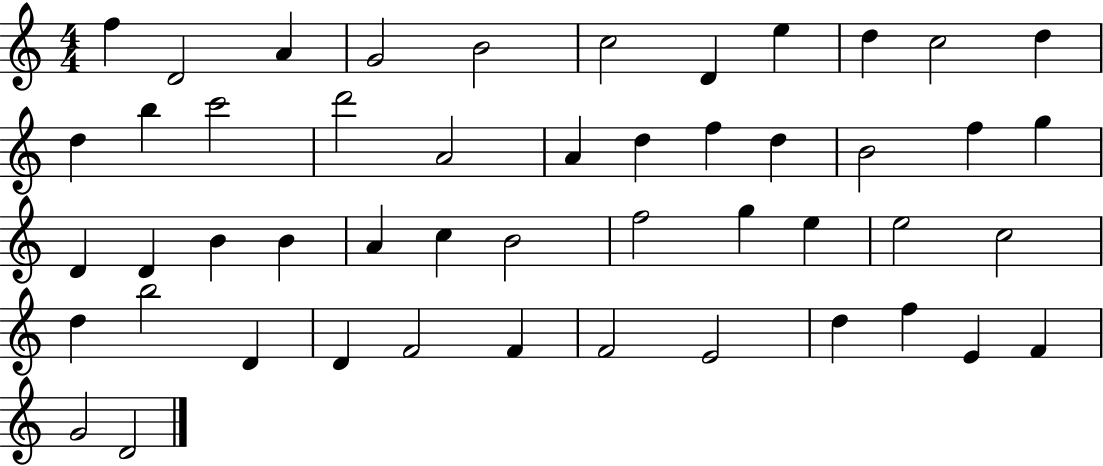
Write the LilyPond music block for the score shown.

{
  \clef treble
  \numericTimeSignature
  \time 4/4
  \key c \major
  f''4 d'2 a'4 | g'2 b'2 | c''2 d'4 e''4 | d''4 c''2 d''4 | \break d''4 b''4 c'''2 | d'''2 a'2 | a'4 d''4 f''4 d''4 | b'2 f''4 g''4 | \break d'4 d'4 b'4 b'4 | a'4 c''4 b'2 | f''2 g''4 e''4 | e''2 c''2 | \break d''4 b''2 d'4 | d'4 f'2 f'4 | f'2 e'2 | d''4 f''4 e'4 f'4 | \break g'2 d'2 | \bar "|."
}